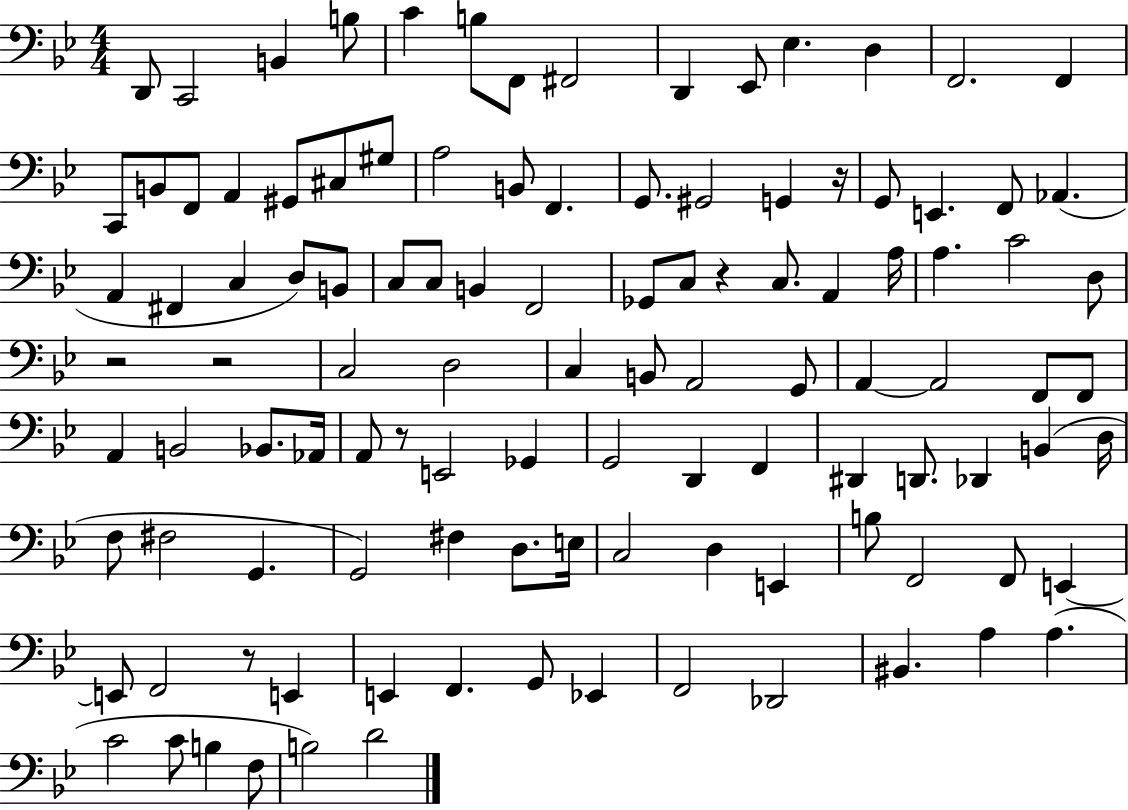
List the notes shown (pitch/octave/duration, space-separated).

D2/e C2/h B2/q B3/e C4/q B3/e F2/e F#2/h D2/q Eb2/e Eb3/q. D3/q F2/h. F2/q C2/e B2/e F2/e A2/q G#2/e C#3/e G#3/e A3/h B2/e F2/q. G2/e. G#2/h G2/q R/s G2/e E2/q. F2/e Ab2/q. A2/q F#2/q C3/q D3/e B2/e C3/e C3/e B2/q F2/h Gb2/e C3/e R/q C3/e. A2/q A3/s A3/q. C4/h D3/e R/h R/h C3/h D3/h C3/q B2/e A2/h G2/e A2/q A2/h F2/e F2/e A2/q B2/h Bb2/e. Ab2/s A2/e R/e E2/h Gb2/q G2/h D2/q F2/q D#2/q D2/e. Db2/q B2/q D3/s F3/e F#3/h G2/q. G2/h F#3/q D3/e. E3/s C3/h D3/q E2/q B3/e F2/h F2/e E2/q E2/e F2/h R/e E2/q E2/q F2/q. G2/e Eb2/q F2/h Db2/h B#2/q. A3/q A3/q. C4/h C4/e B3/q F3/e B3/h D4/h